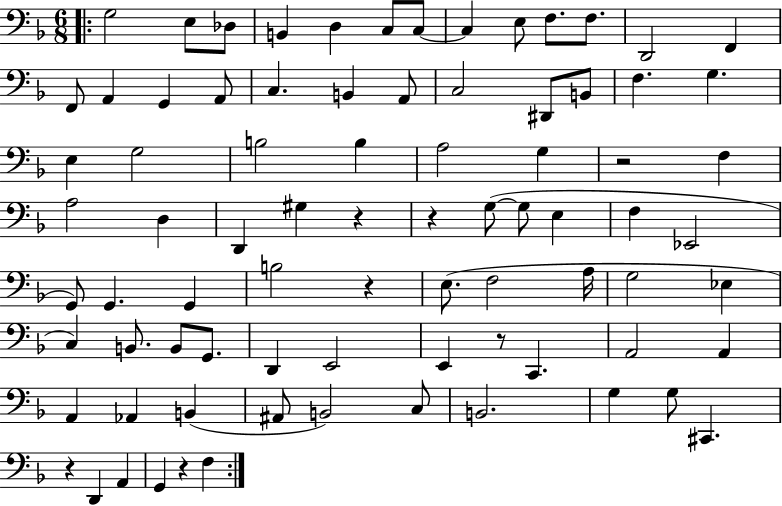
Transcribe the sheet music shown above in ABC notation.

X:1
T:
M:6/8
L:1/8
K:F clef=bass
|: G,4 E, _D, | =B,,2 D,2 C, C,- | C,2 E, F,3/2 F,3/2 | D,,4 F,,2 |
F,, A,,2 G,,2 A,, | C,3 =B,,2 A,, | C,4 ^D,, =B,, | F,3 G,3 |
E,2 G,4 | =B,4 =B,2 | A,4 G,2 | z4 F,2 |
A,4 D,2 | D,,2 ^G,2 z2 | z2 (G,- G, E,2 | F,2 _E,,4 |
G,,) G,,3 G,,2 | =B,4 z2 | (E,3/2 F,4 A,/2 | G,4 _E,2 |
C,2) =B,,3/2 =B,, G,,3/2 | D,,2 E,,4 | E,,2 z C,,3 | A,,4 A,,2 |
A,,2 _A,,2 (=B,,2 | ^A,, =B,,4) C, | =B,,6 | G,2 G, ^C,,3 |
z2 D,,2 A,,2 | G,,2 z2 F,2 :|